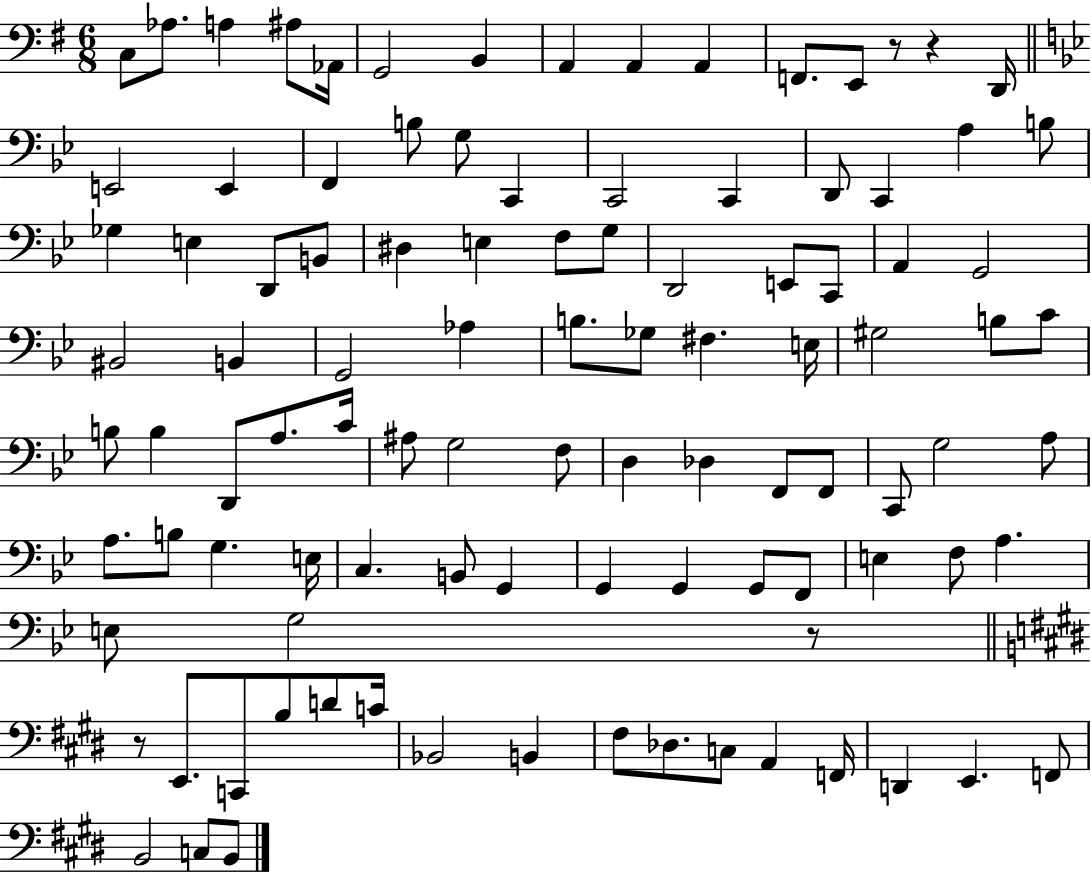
C3/e Ab3/e. A3/q A#3/e Ab2/s G2/h B2/q A2/q A2/q A2/q F2/e. E2/e R/e R/q D2/s E2/h E2/q F2/q B3/e G3/e C2/q C2/h C2/q D2/e C2/q A3/q B3/e Gb3/q E3/q D2/e B2/e D#3/q E3/q F3/e G3/e D2/h E2/e C2/e A2/q G2/h B#2/h B2/q G2/h Ab3/q B3/e. Gb3/e F#3/q. E3/s G#3/h B3/e C4/e B3/e B3/q D2/e A3/e. C4/s A#3/e G3/h F3/e D3/q Db3/q F2/e F2/e C2/e G3/h A3/e A3/e. B3/e G3/q. E3/s C3/q. B2/e G2/q G2/q G2/q G2/e F2/e E3/q F3/e A3/q. E3/e G3/h R/e R/e E2/e. C2/e B3/e D4/e C4/s Bb2/h B2/q F#3/e Db3/e. C3/e A2/q F2/s D2/q E2/q. F2/e B2/h C3/e B2/e